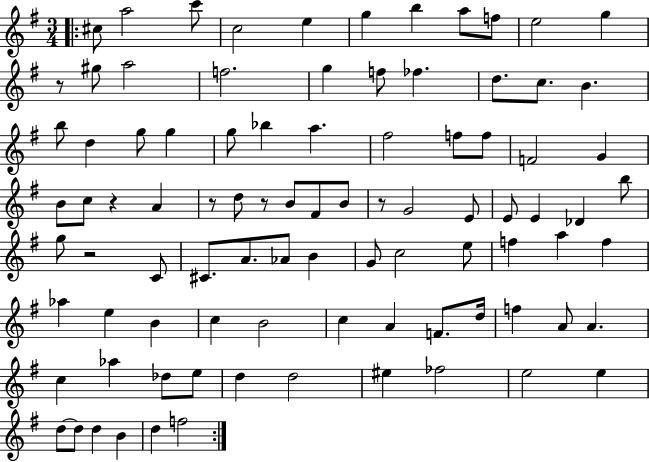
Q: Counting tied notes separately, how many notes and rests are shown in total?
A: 91